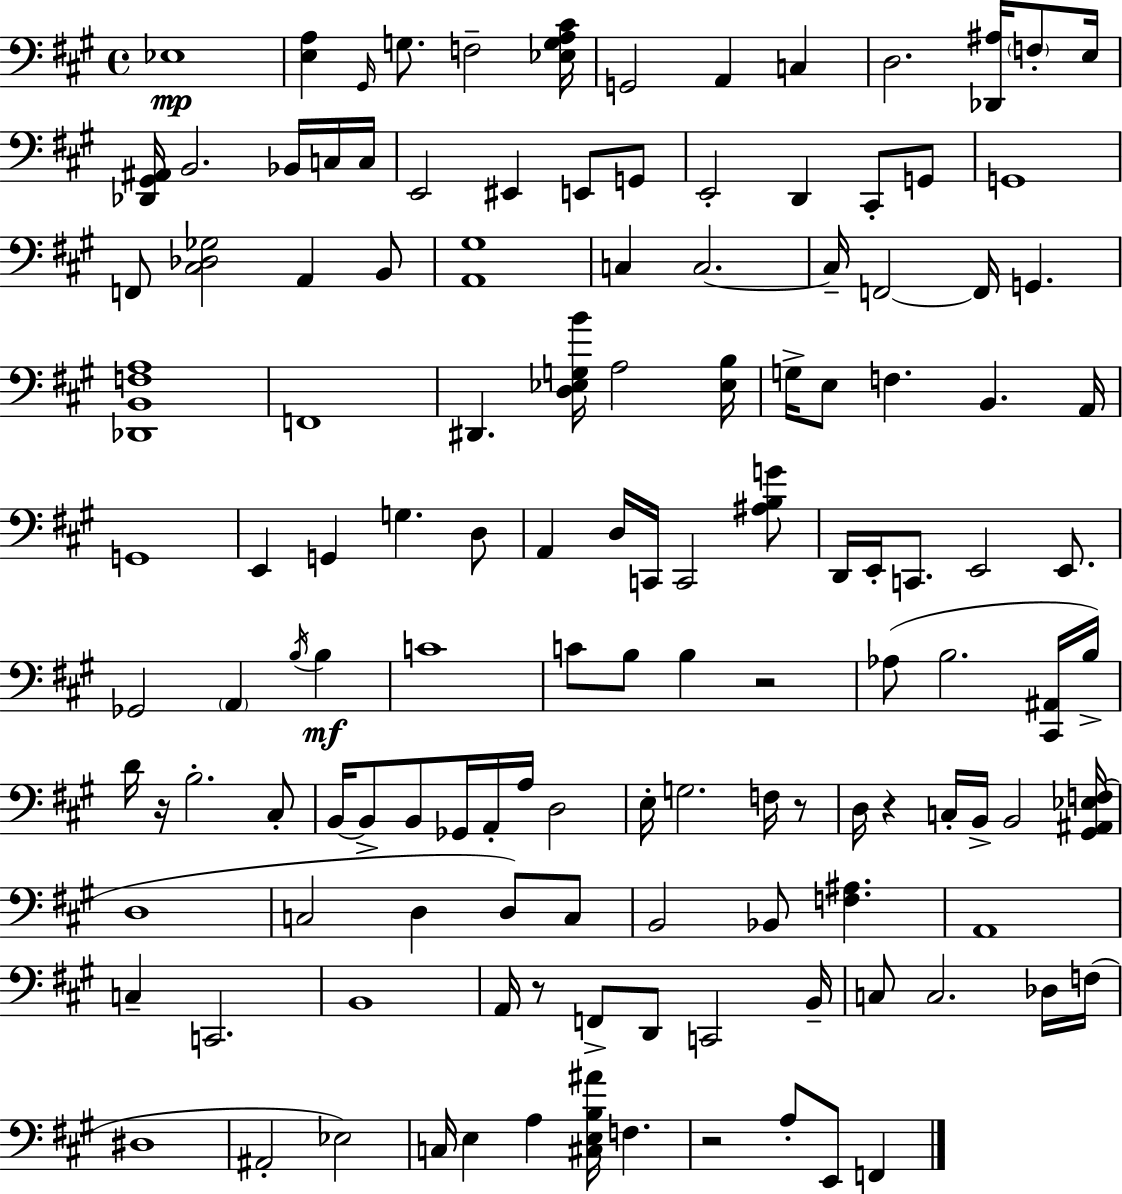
Eb3/w [E3,A3]/q {G#2/s} G3/e. F3/h [Eb3,G3,A3,C#4]/s G2/h A2/q C3/q D3/h. [Db2,A#3]/s F3/e E3/s [Db2,G#2,A#2]/s B2/h. Bb2/s C3/s C3/s E2/h E#2/q E2/e G2/e E2/h D2/q C#2/e G2/e G2/w F2/e [C#3,Db3,Gb3]/h A2/q B2/e [A2,G#3]/w C3/q C3/h. C3/s F2/h F2/s G2/q. [Db2,B2,F3,A3]/w F2/w D#2/q. [D3,Eb3,G3,B4]/s A3/h [Eb3,B3]/s G3/s E3/e F3/q. B2/q. A2/s G2/w E2/q G2/q G3/q. D3/e A2/q D3/s C2/s C2/h [A#3,B3,G4]/e D2/s E2/s C2/e. E2/h E2/e. Gb2/h A2/q {B3/s} B3/q C4/w C4/e B3/e B3/q R/h Ab3/e B3/h. [C#2,A#2]/s B3/s D4/s R/s B3/h. C#3/e B2/s B2/e B2/e Gb2/s A2/s A3/s D3/h E3/s G3/h. F3/s R/e D3/s R/q C3/s B2/s B2/h [G#2,A#2,Eb3,F3]/s D3/w C3/h D3/q D3/e C3/e B2/h Bb2/e [F3,A#3]/q. A2/w C3/q C2/h. B2/w A2/s R/e F2/e D2/e C2/h B2/s C3/e C3/h. Db3/s F3/s D#3/w A#2/h Eb3/h C3/s E3/q A3/q [C#3,E3,B3,A#4]/s F3/q. R/h A3/e E2/e F2/q